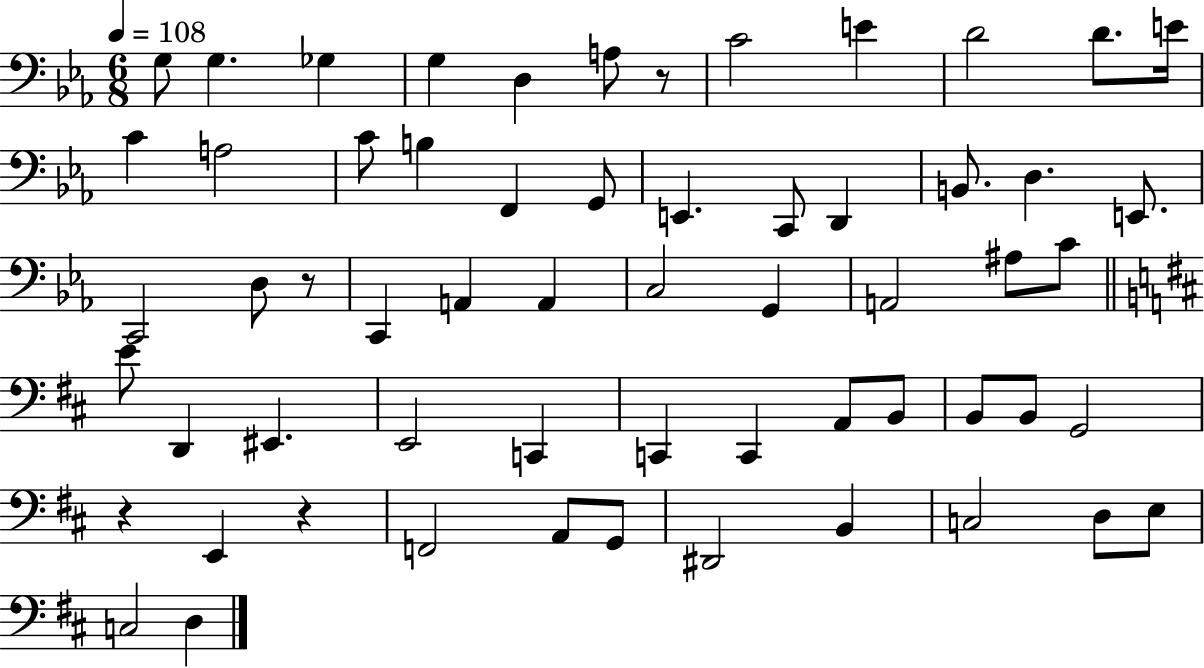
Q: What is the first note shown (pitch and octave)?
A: G3